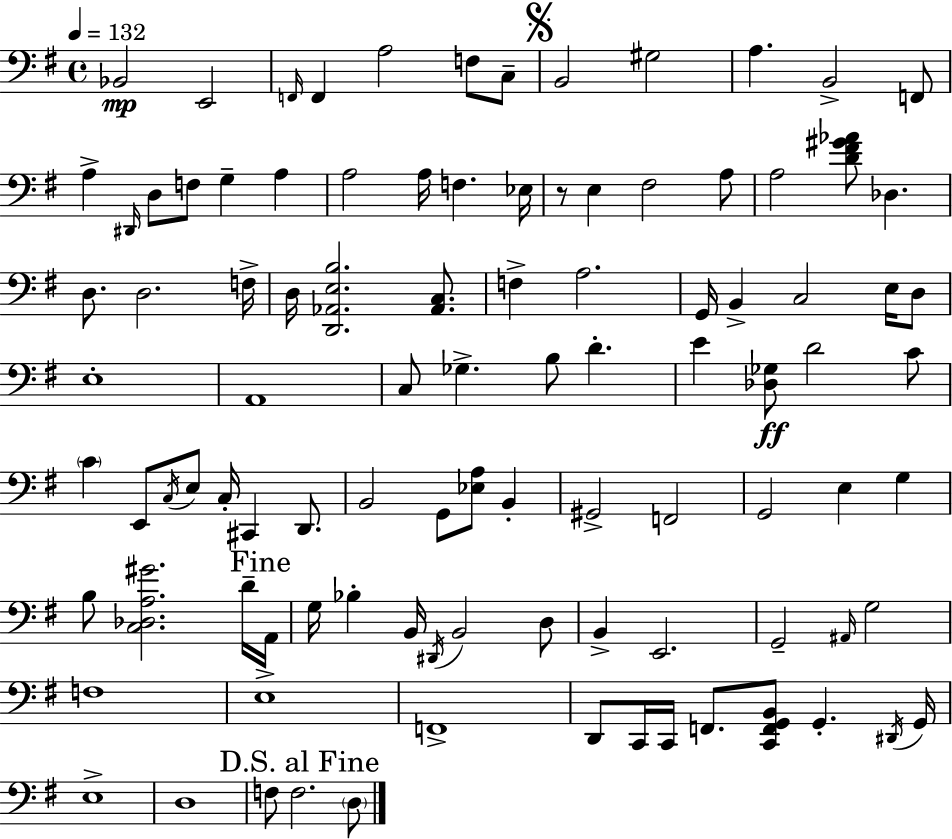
Bb2/h E2/h {F2/s} F2/q A3/h F3/e C3/e B2/h G#3/h A3/q. B2/h F2/e A3/q {D#2/s} D3/e F3/e G3/q A3/q A3/h A3/s F3/q. Eb3/s R/e E3/q F#3/h A3/e A3/h [D4,F#4,G#4,Ab4]/e Db3/q. D3/e. D3/h. F3/s D3/s [D2,Ab2,E3,B3]/h. [Ab2,C3]/e. F3/q A3/h. G2/s B2/q C3/h E3/s D3/e E3/w A2/w C3/e Gb3/q. B3/e D4/q. E4/q [Db3,Gb3]/e D4/h C4/e C4/q E2/e {C3/s} E3/e C3/s C#2/q D2/e. B2/h G2/e [Eb3,A3]/e B2/q G#2/h F2/h G2/h E3/q G3/q B3/e [C3,Db3,A3,G#4]/h. D4/s A2/s G3/s Bb3/q B2/s {D#2/s} B2/h D3/e B2/q E2/h. G2/h {A#2/s} G3/h F3/w E3/w F2/w D2/e C2/s C2/s F2/e. [C2,F2,G2,B2]/e G2/q. {D#2/s} G2/s E3/w D3/w F3/e F3/h. D3/e